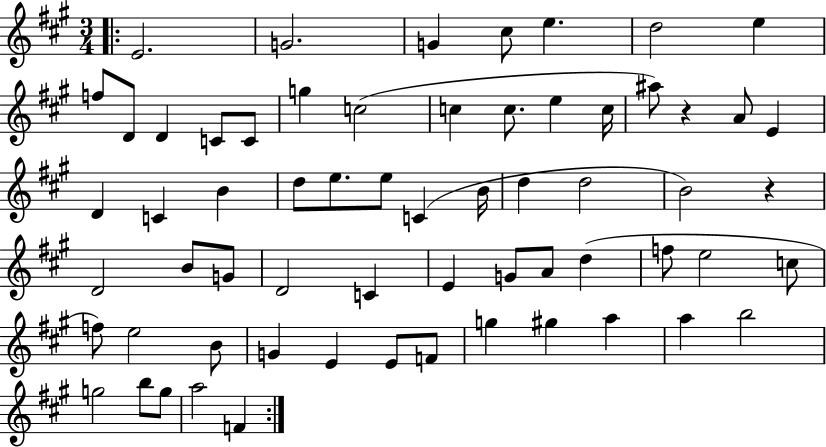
X:1
T:
M:3/4
L:1/8
K:A
|: E6 | =G6 | =G2 c e3 | d4 e2 |
=f D D2 =C =C | =g2 (=c4 | =c2 =c3/2 e2 =c/2 | ^a) z2 =A E2 |
D2 =C2 B2 | d e3/2 e (=C2 B/2 | d2 d4 | B4) z2 |
D4 B =G | D4 =C2 | E2 =G A (d2 | =f e4 =c |
=f) e4 B | =G2 E2 E =F | =g2 ^g2 a2 | a2 b4 |
=g4 b =g | a4 =F2 :|